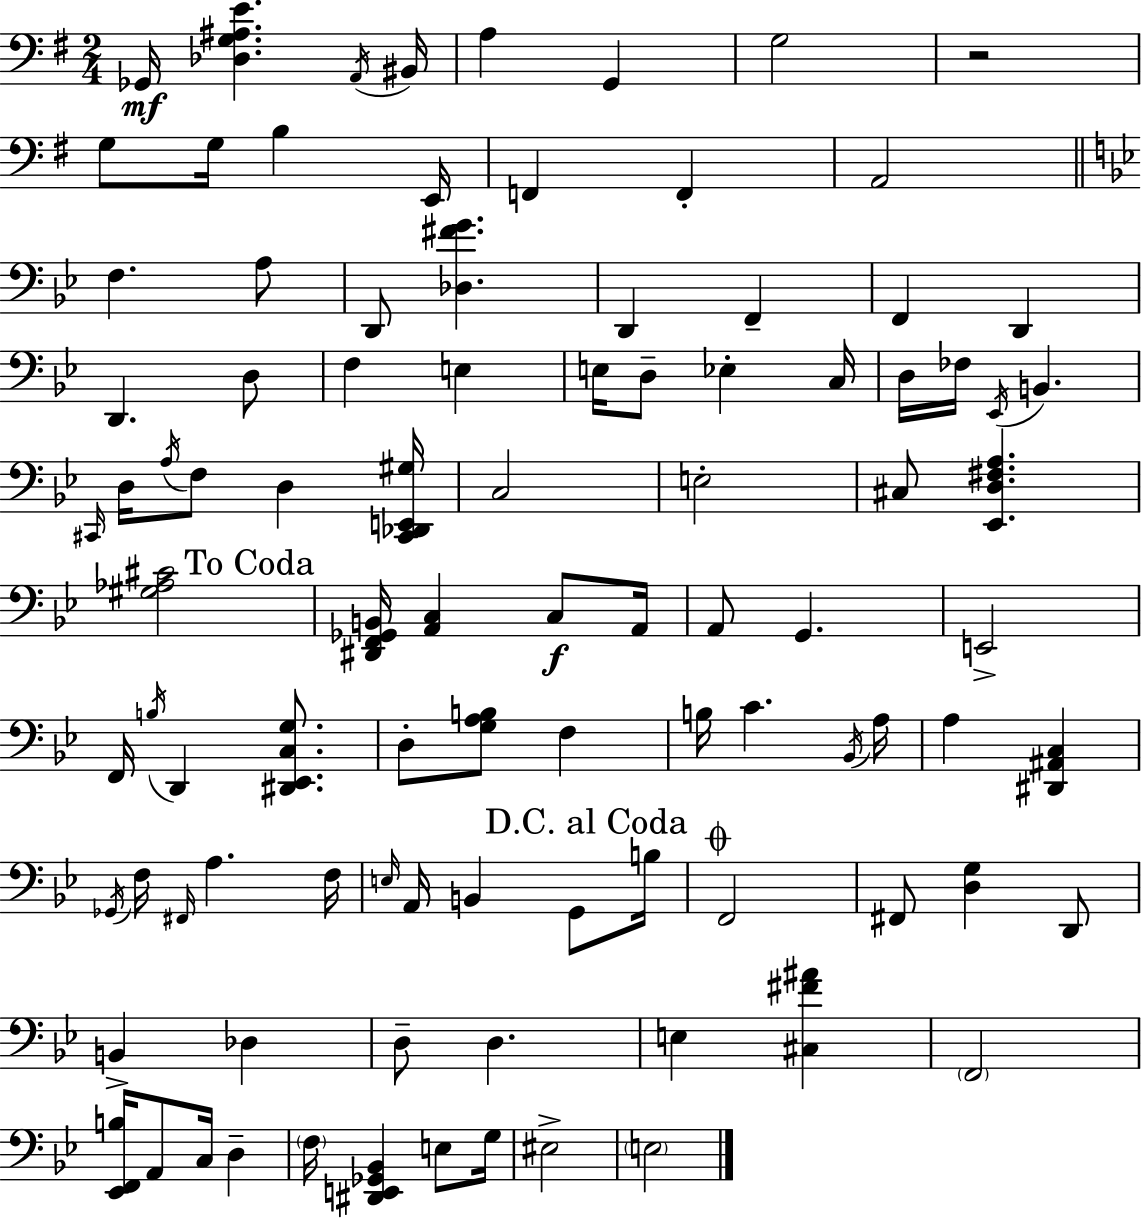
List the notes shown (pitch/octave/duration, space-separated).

Gb2/s [Db3,G3,A#3,E4]/q. {A2/s} B#2/s A3/q G2/q G3/h R/h G3/e G3/s B3/q E2/s F2/q F2/q A2/h F3/q. A3/e D2/e [Db3,F#4,G4]/q. D2/q F2/q F2/q D2/q D2/q. D3/e F3/q E3/q E3/s D3/e Eb3/q C3/s D3/s Fb3/s {Eb2/s} B2/q. {C#2/s} D3/s {A3/s} F3/e D3/q [C#2,Db2,E2,G#3]/s C3/h E3/h C#3/e [Eb2,D3,F#3,A3]/q. [G#3,Ab3,C#4]/h [D#2,F2,Gb2,B2]/s [A2,C3]/q C3/e A2/s A2/e G2/q. E2/h F2/s {B3/s} D2/q [D#2,Eb2,C3,G3]/e. D3/e [G3,A3,B3]/e F3/q B3/s C4/q. {Bb2/s} A3/s A3/q [D#2,A#2,C3]/q {Gb2/s} F3/s {F#2/s} A3/q. F3/s {E3/s} A2/s B2/q G2/e B3/s F2/h F#2/e [D3,G3]/q D2/e B2/q Db3/q D3/e D3/q. E3/q [C#3,F#4,A#4]/q F2/h [Eb2,F2,B3]/s A2/e C3/s D3/q F3/s [D#2,E2,Gb2,Bb2]/q E3/e G3/s E#3/h E3/h